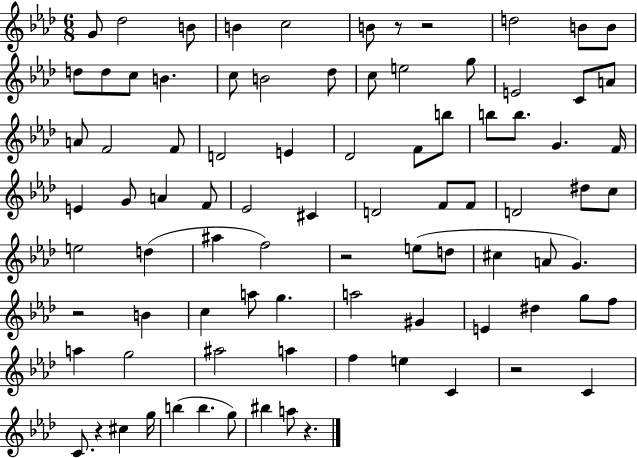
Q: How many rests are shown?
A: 7